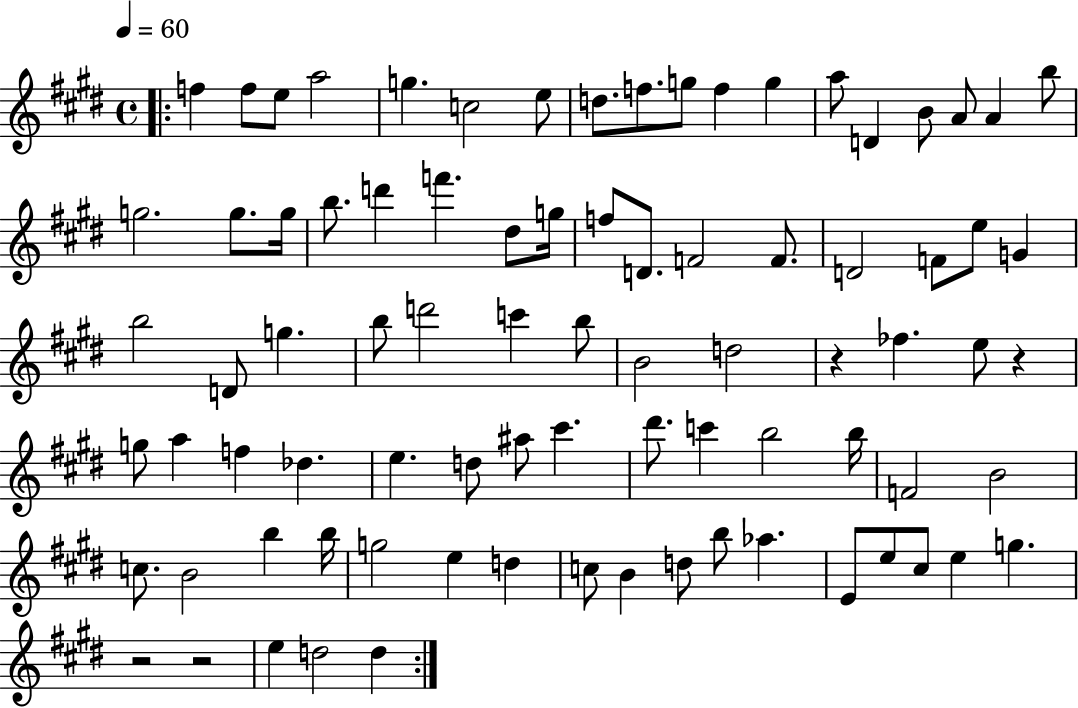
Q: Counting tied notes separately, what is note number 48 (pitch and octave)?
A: F5